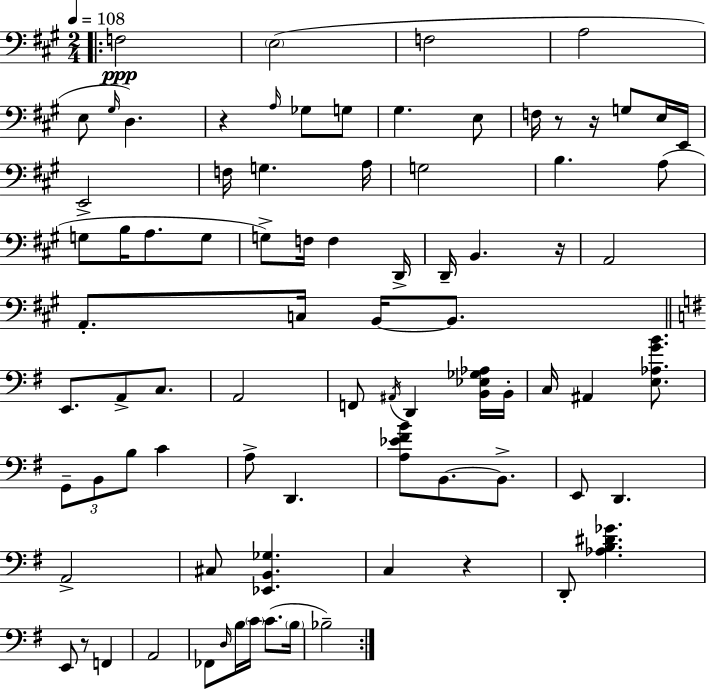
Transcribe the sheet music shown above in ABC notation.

X:1
T:
M:2/4
L:1/8
Q:1/4=108
K:A clef=bass
|: !ppp!=F,4 | (E,4 | =F,4 | A,4 |
E, {G,/2} D,3) | z2 {A,/2} _G, =G, | G,3 E, | =F,/2 z z/2 =G, E,/2 E,,/2 |
!accent!E,,4 | =F,/2 =G,3 A,/2 | =G,4 | B,3 (A, |
=G, B,/2 A,3/2 =G, | !accent!=G,) =F,/2 =F,2 !accent!D,,/2 | !tenuto!D,,/2 B,,3 z/2 | A,,4 |
.A,,3/2 =C,/2 B,,/2- B,,3/2 ||
K:Em clef=bass
E,,3/2 !accent!A,, C,3/2 | A,,4 | =F,, {/^A,,/2} D,,2 [B,,_E,_G,_A,]/2 .B,,/2 | C,/2 ^A,,2 [E,_A,GB]3/2 |
(3!tenuto!G,, B,, B, C2 | !accent!A, D,,3 | [A,_EFB] B,,3/2- !accent!B,,3/2 | E,, D,,3 |
!accent!A,,4 | ^C, [_E,,B,,_G,]3 | C,2 z2 | .D,, [_A,B,^D_G]3 |
E,, z =F,,2 | A,,4 | _F,, {D,/2} B,/2 C/2 (C3/2 B,/2 | !tenuto!_B,4) :|